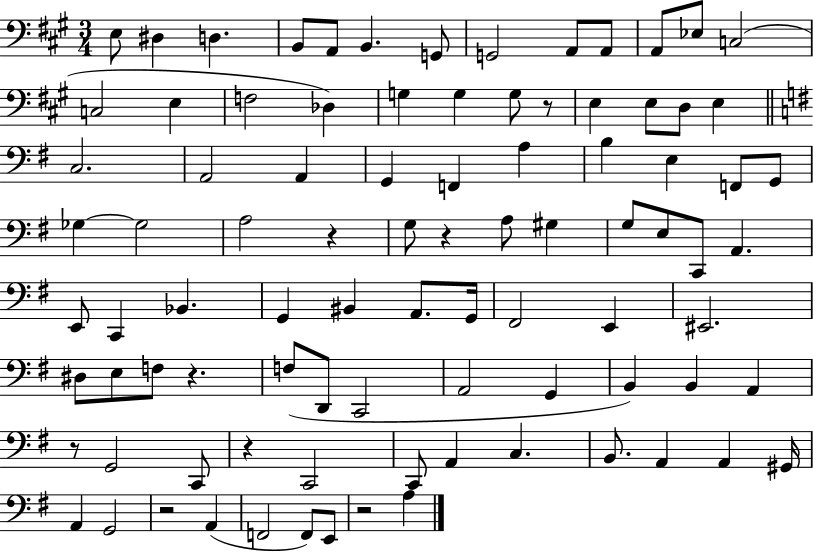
{
  \clef bass
  \numericTimeSignature
  \time 3/4
  \key a \major
  e8 dis4 d4. | b,8 a,8 b,4. g,8 | g,2 a,8 a,8 | a,8 ees8 c2( | \break c2 e4 | f2 des4) | g4 g4 g8 r8 | e4 e8 d8 e4 | \break \bar "||" \break \key g \major c2. | a,2 a,4 | g,4 f,4 a4 | b4 e4 f,8 g,8 | \break ges4~ ges2 | a2 r4 | g8 r4 a8 gis4 | g8 e8 c,8 a,4. | \break e,8 c,4 bes,4. | g,4 bis,4 a,8. g,16 | fis,2 e,4 | eis,2. | \break dis8 e8 f8 r4. | f8( d,8 c,2 | a,2 g,4 | b,4) b,4 a,4 | \break r8 g,2 c,8 | r4 c,2 | c,8 a,4 c4. | b,8. a,4 a,4 gis,16 | \break a,4 g,2 | r2 a,4( | f,2 f,8) e,8 | r2 a4 | \break \bar "|."
}